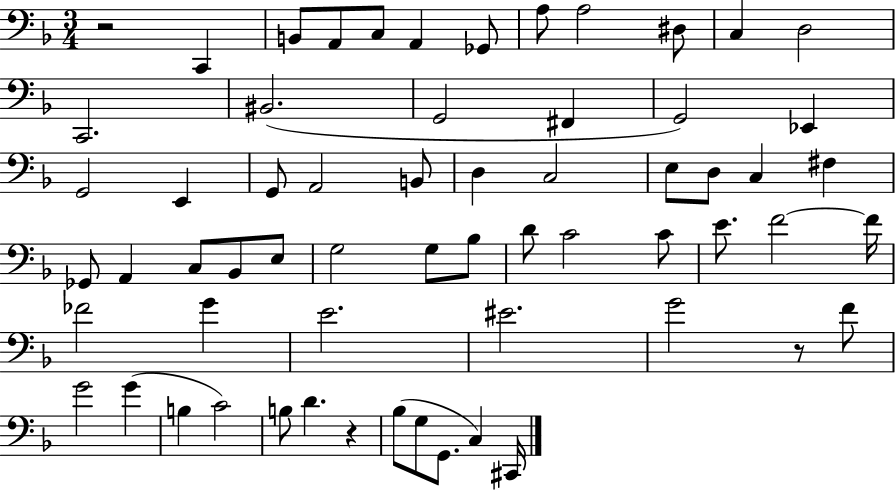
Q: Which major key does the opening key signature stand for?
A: F major